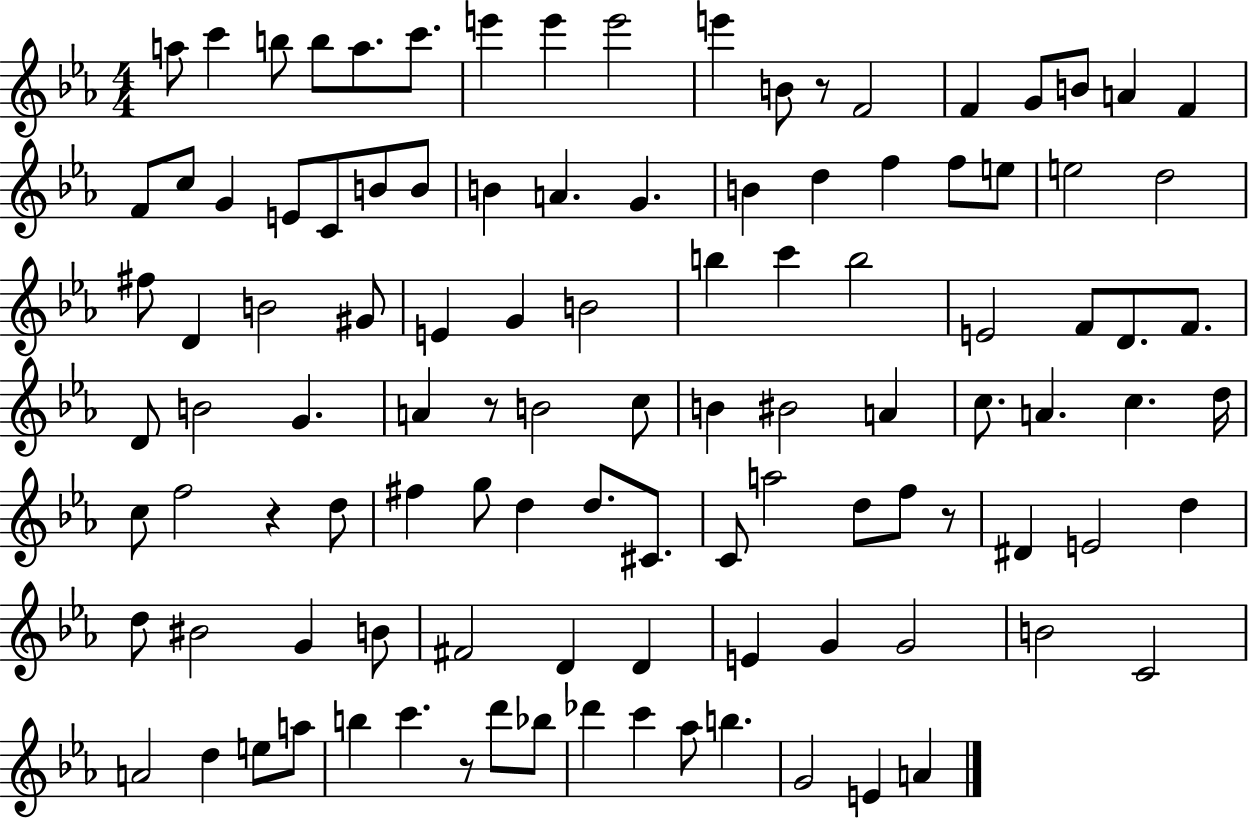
A5/e C6/q B5/e B5/e A5/e. C6/e. E6/q E6/q E6/h E6/q B4/e R/e F4/h F4/q G4/e B4/e A4/q F4/q F4/e C5/e G4/q E4/e C4/e B4/e B4/e B4/q A4/q. G4/q. B4/q D5/q F5/q F5/e E5/e E5/h D5/h F#5/e D4/q B4/h G#4/e E4/q G4/q B4/h B5/q C6/q B5/h E4/h F4/e D4/e. F4/e. D4/e B4/h G4/q. A4/q R/e B4/h C5/e B4/q B#4/h A4/q C5/e. A4/q. C5/q. D5/s C5/e F5/h R/q D5/e F#5/q G5/e D5/q D5/e. C#4/e. C4/e A5/h D5/e F5/e R/e D#4/q E4/h D5/q D5/e B#4/h G4/q B4/e F#4/h D4/q D4/q E4/q G4/q G4/h B4/h C4/h A4/h D5/q E5/e A5/e B5/q C6/q. R/e D6/e Bb5/e Db6/q C6/q Ab5/e B5/q. G4/h E4/q A4/q